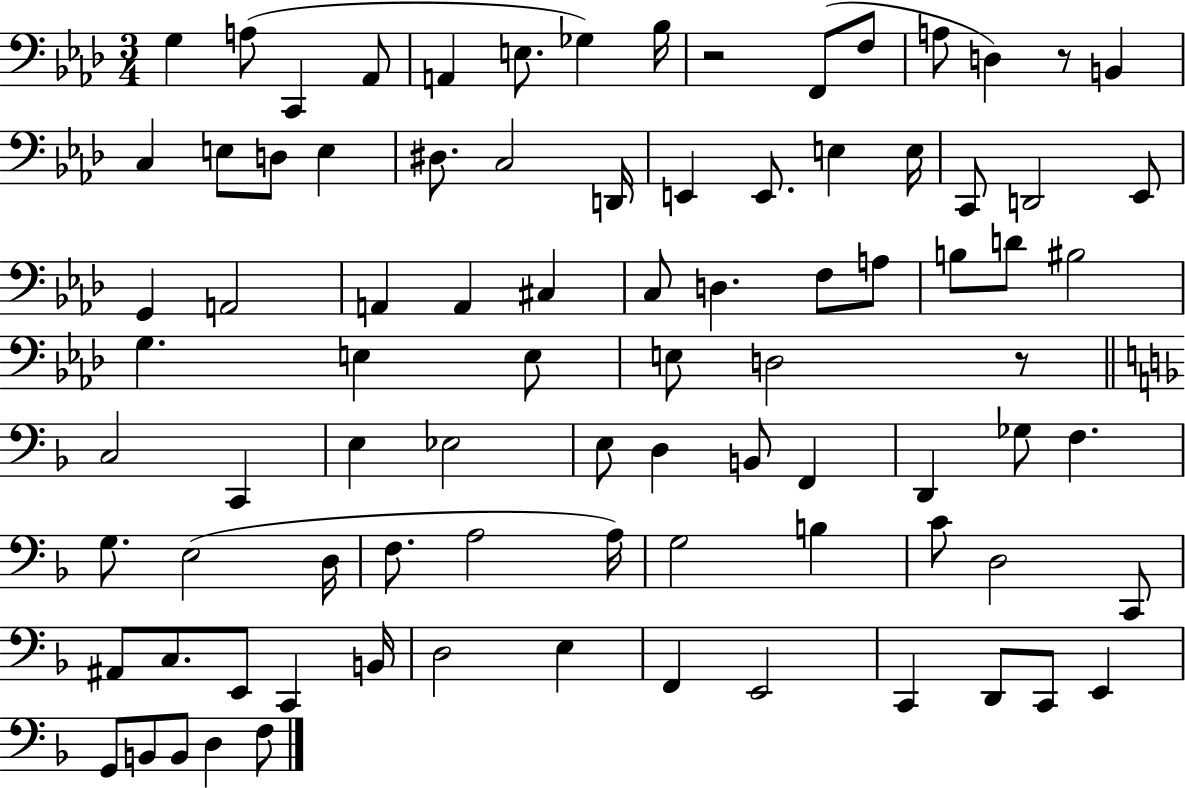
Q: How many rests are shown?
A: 3